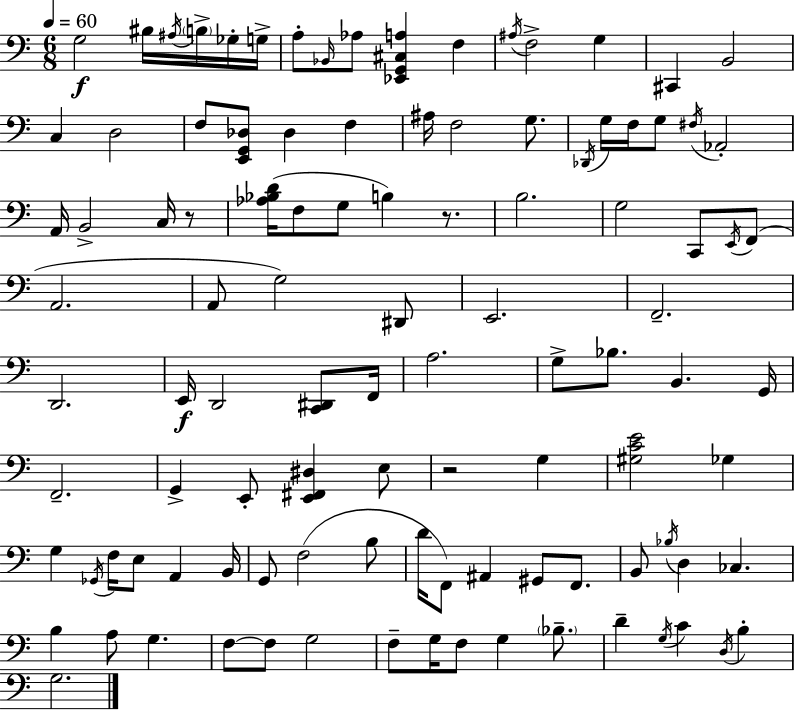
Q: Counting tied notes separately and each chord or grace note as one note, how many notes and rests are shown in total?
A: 105